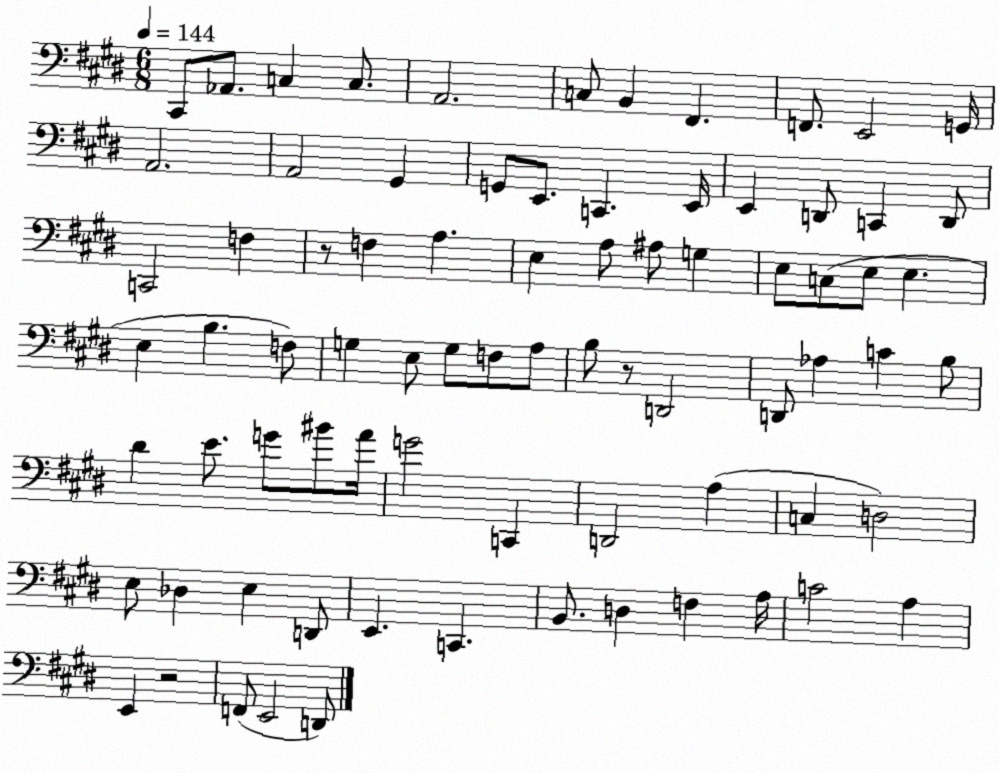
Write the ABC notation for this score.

X:1
T:
M:6/8
L:1/8
Q:1/4=144
K:E clef=bass
C,, _A,,3/2 =C,2 =C,3/2 | A,,6 | =C, B,,2 F,,3 | =F,,3/2 E,,4 =G,,/2 |
A,,6 | A,,4 G,,2 | =G,, E,,3/2 =C,,3 E,,/2 | E,,2 =D,, =C,,2 =D,, |
=C,,4 =F,2 | z =F,2 A,3 | E,2 A, ^A, =G,2 | E, (=C, E, E,3 |
E,2 B,3 =F,) | =G,2 E, =G, =F, A, | B, z =D,,4 | =D,, _A,2 =C2 B, |
D2 E3/2 =G ^B A/2 | =G4 =C,,2 | =D,,4 (A,2 | =C,2 =D,4) |
E, _D,2 E,2 =D,, | E,,3 =C,,3 | B,,3/2 =D,2 =F,2 A,/2 | =C4 A,2 |
E,,2 z4 | (=F,, E,,4 =D,,) |]